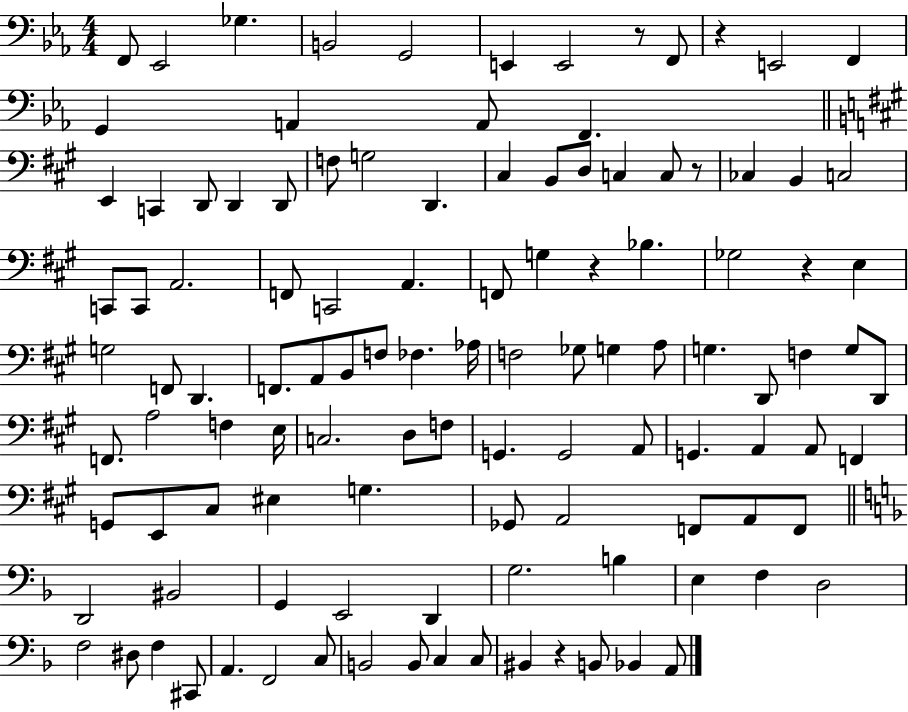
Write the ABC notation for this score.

X:1
T:
M:4/4
L:1/8
K:Eb clef=bass
F,, E,,4 _G,3 | =B,,4 G,,4 | =E,,2 =E,,4 z F,, | z2 =E,,4 F,,2 |
G,,2 =A,,2 =A,, F,,3 ||
K:A clef=bass
E,,2 =C,,2 D,, D,,2 D,, | =F, =G,4 D,,3 | C,2 B,, D, =C,2 =C, z | _C,2 B,,2 =C,4 |
=C,, =C,, A,,6 | =F,, =C,,4 A,,3 | =F,, =G,2 z2 _B,3 | _G,4 z2 E,2 |
=G,4 =F,, D,,3 | =F,,3/2 A,, B,, =F, _F,3 _A,/2 | =F,4 _G, =G,2 A, | =G,3 D,, =F,2 =G, D,, |
=F,,3/2 A,4 =F,2 E,/2 | =C,6 D, =F, | =G,,3 =G,,4 A,, | =G,,3 A,,2 A,, =F,,2 |
=G,, E,, C, ^E,2 =G,3 | _G,, A,,4 =F,, A,, =F,, ||
K:F clef=bass
D,,4 ^B,,4 | G,,2 E,,4 D,,2 | G,6 =B,2 | E,2 F,2 D,4 |
F,4 ^D, F,2 ^C,, | A,,3 F,,4 C, | =B,,4 =B,, C,2 C, | ^B,,2 z2 =B,, _B,,2 A,, |]